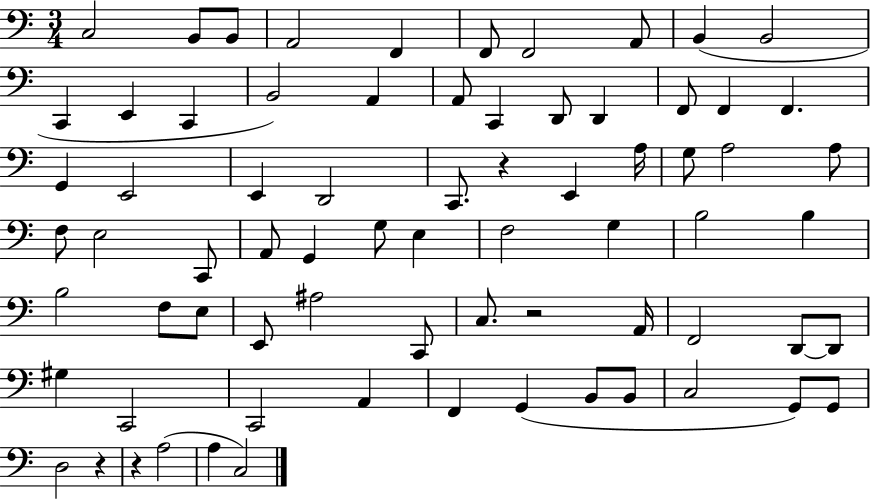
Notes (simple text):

C3/h B2/e B2/e A2/h F2/q F2/e F2/h A2/e B2/q B2/h C2/q E2/q C2/q B2/h A2/q A2/e C2/q D2/e D2/q F2/e F2/q F2/q. G2/q E2/h E2/q D2/h C2/e. R/q E2/q A3/s G3/e A3/h A3/e F3/e E3/h C2/e A2/e G2/q G3/e E3/q F3/h G3/q B3/h B3/q B3/h F3/e E3/e E2/e A#3/h C2/e C3/e. R/h A2/s F2/h D2/e D2/e G#3/q C2/h C2/h A2/q F2/q G2/q B2/e B2/e C3/h G2/e G2/e D3/h R/q R/q A3/h A3/q C3/h